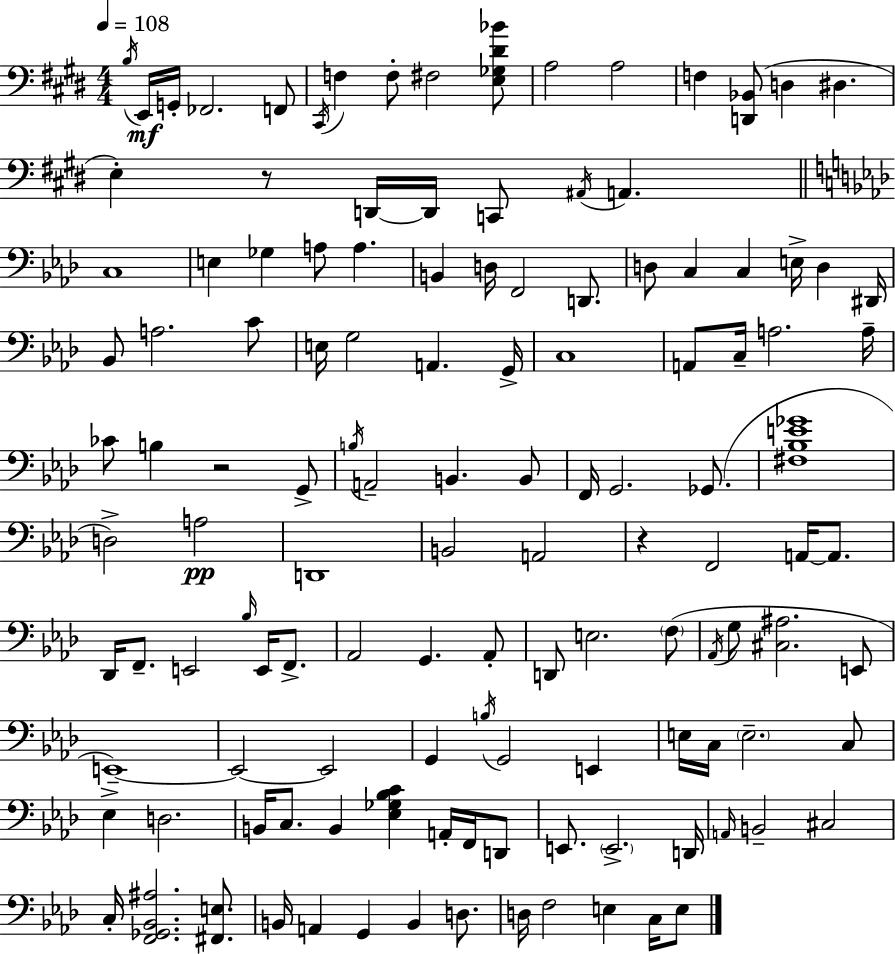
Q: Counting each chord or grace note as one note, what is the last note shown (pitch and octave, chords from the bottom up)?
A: E3